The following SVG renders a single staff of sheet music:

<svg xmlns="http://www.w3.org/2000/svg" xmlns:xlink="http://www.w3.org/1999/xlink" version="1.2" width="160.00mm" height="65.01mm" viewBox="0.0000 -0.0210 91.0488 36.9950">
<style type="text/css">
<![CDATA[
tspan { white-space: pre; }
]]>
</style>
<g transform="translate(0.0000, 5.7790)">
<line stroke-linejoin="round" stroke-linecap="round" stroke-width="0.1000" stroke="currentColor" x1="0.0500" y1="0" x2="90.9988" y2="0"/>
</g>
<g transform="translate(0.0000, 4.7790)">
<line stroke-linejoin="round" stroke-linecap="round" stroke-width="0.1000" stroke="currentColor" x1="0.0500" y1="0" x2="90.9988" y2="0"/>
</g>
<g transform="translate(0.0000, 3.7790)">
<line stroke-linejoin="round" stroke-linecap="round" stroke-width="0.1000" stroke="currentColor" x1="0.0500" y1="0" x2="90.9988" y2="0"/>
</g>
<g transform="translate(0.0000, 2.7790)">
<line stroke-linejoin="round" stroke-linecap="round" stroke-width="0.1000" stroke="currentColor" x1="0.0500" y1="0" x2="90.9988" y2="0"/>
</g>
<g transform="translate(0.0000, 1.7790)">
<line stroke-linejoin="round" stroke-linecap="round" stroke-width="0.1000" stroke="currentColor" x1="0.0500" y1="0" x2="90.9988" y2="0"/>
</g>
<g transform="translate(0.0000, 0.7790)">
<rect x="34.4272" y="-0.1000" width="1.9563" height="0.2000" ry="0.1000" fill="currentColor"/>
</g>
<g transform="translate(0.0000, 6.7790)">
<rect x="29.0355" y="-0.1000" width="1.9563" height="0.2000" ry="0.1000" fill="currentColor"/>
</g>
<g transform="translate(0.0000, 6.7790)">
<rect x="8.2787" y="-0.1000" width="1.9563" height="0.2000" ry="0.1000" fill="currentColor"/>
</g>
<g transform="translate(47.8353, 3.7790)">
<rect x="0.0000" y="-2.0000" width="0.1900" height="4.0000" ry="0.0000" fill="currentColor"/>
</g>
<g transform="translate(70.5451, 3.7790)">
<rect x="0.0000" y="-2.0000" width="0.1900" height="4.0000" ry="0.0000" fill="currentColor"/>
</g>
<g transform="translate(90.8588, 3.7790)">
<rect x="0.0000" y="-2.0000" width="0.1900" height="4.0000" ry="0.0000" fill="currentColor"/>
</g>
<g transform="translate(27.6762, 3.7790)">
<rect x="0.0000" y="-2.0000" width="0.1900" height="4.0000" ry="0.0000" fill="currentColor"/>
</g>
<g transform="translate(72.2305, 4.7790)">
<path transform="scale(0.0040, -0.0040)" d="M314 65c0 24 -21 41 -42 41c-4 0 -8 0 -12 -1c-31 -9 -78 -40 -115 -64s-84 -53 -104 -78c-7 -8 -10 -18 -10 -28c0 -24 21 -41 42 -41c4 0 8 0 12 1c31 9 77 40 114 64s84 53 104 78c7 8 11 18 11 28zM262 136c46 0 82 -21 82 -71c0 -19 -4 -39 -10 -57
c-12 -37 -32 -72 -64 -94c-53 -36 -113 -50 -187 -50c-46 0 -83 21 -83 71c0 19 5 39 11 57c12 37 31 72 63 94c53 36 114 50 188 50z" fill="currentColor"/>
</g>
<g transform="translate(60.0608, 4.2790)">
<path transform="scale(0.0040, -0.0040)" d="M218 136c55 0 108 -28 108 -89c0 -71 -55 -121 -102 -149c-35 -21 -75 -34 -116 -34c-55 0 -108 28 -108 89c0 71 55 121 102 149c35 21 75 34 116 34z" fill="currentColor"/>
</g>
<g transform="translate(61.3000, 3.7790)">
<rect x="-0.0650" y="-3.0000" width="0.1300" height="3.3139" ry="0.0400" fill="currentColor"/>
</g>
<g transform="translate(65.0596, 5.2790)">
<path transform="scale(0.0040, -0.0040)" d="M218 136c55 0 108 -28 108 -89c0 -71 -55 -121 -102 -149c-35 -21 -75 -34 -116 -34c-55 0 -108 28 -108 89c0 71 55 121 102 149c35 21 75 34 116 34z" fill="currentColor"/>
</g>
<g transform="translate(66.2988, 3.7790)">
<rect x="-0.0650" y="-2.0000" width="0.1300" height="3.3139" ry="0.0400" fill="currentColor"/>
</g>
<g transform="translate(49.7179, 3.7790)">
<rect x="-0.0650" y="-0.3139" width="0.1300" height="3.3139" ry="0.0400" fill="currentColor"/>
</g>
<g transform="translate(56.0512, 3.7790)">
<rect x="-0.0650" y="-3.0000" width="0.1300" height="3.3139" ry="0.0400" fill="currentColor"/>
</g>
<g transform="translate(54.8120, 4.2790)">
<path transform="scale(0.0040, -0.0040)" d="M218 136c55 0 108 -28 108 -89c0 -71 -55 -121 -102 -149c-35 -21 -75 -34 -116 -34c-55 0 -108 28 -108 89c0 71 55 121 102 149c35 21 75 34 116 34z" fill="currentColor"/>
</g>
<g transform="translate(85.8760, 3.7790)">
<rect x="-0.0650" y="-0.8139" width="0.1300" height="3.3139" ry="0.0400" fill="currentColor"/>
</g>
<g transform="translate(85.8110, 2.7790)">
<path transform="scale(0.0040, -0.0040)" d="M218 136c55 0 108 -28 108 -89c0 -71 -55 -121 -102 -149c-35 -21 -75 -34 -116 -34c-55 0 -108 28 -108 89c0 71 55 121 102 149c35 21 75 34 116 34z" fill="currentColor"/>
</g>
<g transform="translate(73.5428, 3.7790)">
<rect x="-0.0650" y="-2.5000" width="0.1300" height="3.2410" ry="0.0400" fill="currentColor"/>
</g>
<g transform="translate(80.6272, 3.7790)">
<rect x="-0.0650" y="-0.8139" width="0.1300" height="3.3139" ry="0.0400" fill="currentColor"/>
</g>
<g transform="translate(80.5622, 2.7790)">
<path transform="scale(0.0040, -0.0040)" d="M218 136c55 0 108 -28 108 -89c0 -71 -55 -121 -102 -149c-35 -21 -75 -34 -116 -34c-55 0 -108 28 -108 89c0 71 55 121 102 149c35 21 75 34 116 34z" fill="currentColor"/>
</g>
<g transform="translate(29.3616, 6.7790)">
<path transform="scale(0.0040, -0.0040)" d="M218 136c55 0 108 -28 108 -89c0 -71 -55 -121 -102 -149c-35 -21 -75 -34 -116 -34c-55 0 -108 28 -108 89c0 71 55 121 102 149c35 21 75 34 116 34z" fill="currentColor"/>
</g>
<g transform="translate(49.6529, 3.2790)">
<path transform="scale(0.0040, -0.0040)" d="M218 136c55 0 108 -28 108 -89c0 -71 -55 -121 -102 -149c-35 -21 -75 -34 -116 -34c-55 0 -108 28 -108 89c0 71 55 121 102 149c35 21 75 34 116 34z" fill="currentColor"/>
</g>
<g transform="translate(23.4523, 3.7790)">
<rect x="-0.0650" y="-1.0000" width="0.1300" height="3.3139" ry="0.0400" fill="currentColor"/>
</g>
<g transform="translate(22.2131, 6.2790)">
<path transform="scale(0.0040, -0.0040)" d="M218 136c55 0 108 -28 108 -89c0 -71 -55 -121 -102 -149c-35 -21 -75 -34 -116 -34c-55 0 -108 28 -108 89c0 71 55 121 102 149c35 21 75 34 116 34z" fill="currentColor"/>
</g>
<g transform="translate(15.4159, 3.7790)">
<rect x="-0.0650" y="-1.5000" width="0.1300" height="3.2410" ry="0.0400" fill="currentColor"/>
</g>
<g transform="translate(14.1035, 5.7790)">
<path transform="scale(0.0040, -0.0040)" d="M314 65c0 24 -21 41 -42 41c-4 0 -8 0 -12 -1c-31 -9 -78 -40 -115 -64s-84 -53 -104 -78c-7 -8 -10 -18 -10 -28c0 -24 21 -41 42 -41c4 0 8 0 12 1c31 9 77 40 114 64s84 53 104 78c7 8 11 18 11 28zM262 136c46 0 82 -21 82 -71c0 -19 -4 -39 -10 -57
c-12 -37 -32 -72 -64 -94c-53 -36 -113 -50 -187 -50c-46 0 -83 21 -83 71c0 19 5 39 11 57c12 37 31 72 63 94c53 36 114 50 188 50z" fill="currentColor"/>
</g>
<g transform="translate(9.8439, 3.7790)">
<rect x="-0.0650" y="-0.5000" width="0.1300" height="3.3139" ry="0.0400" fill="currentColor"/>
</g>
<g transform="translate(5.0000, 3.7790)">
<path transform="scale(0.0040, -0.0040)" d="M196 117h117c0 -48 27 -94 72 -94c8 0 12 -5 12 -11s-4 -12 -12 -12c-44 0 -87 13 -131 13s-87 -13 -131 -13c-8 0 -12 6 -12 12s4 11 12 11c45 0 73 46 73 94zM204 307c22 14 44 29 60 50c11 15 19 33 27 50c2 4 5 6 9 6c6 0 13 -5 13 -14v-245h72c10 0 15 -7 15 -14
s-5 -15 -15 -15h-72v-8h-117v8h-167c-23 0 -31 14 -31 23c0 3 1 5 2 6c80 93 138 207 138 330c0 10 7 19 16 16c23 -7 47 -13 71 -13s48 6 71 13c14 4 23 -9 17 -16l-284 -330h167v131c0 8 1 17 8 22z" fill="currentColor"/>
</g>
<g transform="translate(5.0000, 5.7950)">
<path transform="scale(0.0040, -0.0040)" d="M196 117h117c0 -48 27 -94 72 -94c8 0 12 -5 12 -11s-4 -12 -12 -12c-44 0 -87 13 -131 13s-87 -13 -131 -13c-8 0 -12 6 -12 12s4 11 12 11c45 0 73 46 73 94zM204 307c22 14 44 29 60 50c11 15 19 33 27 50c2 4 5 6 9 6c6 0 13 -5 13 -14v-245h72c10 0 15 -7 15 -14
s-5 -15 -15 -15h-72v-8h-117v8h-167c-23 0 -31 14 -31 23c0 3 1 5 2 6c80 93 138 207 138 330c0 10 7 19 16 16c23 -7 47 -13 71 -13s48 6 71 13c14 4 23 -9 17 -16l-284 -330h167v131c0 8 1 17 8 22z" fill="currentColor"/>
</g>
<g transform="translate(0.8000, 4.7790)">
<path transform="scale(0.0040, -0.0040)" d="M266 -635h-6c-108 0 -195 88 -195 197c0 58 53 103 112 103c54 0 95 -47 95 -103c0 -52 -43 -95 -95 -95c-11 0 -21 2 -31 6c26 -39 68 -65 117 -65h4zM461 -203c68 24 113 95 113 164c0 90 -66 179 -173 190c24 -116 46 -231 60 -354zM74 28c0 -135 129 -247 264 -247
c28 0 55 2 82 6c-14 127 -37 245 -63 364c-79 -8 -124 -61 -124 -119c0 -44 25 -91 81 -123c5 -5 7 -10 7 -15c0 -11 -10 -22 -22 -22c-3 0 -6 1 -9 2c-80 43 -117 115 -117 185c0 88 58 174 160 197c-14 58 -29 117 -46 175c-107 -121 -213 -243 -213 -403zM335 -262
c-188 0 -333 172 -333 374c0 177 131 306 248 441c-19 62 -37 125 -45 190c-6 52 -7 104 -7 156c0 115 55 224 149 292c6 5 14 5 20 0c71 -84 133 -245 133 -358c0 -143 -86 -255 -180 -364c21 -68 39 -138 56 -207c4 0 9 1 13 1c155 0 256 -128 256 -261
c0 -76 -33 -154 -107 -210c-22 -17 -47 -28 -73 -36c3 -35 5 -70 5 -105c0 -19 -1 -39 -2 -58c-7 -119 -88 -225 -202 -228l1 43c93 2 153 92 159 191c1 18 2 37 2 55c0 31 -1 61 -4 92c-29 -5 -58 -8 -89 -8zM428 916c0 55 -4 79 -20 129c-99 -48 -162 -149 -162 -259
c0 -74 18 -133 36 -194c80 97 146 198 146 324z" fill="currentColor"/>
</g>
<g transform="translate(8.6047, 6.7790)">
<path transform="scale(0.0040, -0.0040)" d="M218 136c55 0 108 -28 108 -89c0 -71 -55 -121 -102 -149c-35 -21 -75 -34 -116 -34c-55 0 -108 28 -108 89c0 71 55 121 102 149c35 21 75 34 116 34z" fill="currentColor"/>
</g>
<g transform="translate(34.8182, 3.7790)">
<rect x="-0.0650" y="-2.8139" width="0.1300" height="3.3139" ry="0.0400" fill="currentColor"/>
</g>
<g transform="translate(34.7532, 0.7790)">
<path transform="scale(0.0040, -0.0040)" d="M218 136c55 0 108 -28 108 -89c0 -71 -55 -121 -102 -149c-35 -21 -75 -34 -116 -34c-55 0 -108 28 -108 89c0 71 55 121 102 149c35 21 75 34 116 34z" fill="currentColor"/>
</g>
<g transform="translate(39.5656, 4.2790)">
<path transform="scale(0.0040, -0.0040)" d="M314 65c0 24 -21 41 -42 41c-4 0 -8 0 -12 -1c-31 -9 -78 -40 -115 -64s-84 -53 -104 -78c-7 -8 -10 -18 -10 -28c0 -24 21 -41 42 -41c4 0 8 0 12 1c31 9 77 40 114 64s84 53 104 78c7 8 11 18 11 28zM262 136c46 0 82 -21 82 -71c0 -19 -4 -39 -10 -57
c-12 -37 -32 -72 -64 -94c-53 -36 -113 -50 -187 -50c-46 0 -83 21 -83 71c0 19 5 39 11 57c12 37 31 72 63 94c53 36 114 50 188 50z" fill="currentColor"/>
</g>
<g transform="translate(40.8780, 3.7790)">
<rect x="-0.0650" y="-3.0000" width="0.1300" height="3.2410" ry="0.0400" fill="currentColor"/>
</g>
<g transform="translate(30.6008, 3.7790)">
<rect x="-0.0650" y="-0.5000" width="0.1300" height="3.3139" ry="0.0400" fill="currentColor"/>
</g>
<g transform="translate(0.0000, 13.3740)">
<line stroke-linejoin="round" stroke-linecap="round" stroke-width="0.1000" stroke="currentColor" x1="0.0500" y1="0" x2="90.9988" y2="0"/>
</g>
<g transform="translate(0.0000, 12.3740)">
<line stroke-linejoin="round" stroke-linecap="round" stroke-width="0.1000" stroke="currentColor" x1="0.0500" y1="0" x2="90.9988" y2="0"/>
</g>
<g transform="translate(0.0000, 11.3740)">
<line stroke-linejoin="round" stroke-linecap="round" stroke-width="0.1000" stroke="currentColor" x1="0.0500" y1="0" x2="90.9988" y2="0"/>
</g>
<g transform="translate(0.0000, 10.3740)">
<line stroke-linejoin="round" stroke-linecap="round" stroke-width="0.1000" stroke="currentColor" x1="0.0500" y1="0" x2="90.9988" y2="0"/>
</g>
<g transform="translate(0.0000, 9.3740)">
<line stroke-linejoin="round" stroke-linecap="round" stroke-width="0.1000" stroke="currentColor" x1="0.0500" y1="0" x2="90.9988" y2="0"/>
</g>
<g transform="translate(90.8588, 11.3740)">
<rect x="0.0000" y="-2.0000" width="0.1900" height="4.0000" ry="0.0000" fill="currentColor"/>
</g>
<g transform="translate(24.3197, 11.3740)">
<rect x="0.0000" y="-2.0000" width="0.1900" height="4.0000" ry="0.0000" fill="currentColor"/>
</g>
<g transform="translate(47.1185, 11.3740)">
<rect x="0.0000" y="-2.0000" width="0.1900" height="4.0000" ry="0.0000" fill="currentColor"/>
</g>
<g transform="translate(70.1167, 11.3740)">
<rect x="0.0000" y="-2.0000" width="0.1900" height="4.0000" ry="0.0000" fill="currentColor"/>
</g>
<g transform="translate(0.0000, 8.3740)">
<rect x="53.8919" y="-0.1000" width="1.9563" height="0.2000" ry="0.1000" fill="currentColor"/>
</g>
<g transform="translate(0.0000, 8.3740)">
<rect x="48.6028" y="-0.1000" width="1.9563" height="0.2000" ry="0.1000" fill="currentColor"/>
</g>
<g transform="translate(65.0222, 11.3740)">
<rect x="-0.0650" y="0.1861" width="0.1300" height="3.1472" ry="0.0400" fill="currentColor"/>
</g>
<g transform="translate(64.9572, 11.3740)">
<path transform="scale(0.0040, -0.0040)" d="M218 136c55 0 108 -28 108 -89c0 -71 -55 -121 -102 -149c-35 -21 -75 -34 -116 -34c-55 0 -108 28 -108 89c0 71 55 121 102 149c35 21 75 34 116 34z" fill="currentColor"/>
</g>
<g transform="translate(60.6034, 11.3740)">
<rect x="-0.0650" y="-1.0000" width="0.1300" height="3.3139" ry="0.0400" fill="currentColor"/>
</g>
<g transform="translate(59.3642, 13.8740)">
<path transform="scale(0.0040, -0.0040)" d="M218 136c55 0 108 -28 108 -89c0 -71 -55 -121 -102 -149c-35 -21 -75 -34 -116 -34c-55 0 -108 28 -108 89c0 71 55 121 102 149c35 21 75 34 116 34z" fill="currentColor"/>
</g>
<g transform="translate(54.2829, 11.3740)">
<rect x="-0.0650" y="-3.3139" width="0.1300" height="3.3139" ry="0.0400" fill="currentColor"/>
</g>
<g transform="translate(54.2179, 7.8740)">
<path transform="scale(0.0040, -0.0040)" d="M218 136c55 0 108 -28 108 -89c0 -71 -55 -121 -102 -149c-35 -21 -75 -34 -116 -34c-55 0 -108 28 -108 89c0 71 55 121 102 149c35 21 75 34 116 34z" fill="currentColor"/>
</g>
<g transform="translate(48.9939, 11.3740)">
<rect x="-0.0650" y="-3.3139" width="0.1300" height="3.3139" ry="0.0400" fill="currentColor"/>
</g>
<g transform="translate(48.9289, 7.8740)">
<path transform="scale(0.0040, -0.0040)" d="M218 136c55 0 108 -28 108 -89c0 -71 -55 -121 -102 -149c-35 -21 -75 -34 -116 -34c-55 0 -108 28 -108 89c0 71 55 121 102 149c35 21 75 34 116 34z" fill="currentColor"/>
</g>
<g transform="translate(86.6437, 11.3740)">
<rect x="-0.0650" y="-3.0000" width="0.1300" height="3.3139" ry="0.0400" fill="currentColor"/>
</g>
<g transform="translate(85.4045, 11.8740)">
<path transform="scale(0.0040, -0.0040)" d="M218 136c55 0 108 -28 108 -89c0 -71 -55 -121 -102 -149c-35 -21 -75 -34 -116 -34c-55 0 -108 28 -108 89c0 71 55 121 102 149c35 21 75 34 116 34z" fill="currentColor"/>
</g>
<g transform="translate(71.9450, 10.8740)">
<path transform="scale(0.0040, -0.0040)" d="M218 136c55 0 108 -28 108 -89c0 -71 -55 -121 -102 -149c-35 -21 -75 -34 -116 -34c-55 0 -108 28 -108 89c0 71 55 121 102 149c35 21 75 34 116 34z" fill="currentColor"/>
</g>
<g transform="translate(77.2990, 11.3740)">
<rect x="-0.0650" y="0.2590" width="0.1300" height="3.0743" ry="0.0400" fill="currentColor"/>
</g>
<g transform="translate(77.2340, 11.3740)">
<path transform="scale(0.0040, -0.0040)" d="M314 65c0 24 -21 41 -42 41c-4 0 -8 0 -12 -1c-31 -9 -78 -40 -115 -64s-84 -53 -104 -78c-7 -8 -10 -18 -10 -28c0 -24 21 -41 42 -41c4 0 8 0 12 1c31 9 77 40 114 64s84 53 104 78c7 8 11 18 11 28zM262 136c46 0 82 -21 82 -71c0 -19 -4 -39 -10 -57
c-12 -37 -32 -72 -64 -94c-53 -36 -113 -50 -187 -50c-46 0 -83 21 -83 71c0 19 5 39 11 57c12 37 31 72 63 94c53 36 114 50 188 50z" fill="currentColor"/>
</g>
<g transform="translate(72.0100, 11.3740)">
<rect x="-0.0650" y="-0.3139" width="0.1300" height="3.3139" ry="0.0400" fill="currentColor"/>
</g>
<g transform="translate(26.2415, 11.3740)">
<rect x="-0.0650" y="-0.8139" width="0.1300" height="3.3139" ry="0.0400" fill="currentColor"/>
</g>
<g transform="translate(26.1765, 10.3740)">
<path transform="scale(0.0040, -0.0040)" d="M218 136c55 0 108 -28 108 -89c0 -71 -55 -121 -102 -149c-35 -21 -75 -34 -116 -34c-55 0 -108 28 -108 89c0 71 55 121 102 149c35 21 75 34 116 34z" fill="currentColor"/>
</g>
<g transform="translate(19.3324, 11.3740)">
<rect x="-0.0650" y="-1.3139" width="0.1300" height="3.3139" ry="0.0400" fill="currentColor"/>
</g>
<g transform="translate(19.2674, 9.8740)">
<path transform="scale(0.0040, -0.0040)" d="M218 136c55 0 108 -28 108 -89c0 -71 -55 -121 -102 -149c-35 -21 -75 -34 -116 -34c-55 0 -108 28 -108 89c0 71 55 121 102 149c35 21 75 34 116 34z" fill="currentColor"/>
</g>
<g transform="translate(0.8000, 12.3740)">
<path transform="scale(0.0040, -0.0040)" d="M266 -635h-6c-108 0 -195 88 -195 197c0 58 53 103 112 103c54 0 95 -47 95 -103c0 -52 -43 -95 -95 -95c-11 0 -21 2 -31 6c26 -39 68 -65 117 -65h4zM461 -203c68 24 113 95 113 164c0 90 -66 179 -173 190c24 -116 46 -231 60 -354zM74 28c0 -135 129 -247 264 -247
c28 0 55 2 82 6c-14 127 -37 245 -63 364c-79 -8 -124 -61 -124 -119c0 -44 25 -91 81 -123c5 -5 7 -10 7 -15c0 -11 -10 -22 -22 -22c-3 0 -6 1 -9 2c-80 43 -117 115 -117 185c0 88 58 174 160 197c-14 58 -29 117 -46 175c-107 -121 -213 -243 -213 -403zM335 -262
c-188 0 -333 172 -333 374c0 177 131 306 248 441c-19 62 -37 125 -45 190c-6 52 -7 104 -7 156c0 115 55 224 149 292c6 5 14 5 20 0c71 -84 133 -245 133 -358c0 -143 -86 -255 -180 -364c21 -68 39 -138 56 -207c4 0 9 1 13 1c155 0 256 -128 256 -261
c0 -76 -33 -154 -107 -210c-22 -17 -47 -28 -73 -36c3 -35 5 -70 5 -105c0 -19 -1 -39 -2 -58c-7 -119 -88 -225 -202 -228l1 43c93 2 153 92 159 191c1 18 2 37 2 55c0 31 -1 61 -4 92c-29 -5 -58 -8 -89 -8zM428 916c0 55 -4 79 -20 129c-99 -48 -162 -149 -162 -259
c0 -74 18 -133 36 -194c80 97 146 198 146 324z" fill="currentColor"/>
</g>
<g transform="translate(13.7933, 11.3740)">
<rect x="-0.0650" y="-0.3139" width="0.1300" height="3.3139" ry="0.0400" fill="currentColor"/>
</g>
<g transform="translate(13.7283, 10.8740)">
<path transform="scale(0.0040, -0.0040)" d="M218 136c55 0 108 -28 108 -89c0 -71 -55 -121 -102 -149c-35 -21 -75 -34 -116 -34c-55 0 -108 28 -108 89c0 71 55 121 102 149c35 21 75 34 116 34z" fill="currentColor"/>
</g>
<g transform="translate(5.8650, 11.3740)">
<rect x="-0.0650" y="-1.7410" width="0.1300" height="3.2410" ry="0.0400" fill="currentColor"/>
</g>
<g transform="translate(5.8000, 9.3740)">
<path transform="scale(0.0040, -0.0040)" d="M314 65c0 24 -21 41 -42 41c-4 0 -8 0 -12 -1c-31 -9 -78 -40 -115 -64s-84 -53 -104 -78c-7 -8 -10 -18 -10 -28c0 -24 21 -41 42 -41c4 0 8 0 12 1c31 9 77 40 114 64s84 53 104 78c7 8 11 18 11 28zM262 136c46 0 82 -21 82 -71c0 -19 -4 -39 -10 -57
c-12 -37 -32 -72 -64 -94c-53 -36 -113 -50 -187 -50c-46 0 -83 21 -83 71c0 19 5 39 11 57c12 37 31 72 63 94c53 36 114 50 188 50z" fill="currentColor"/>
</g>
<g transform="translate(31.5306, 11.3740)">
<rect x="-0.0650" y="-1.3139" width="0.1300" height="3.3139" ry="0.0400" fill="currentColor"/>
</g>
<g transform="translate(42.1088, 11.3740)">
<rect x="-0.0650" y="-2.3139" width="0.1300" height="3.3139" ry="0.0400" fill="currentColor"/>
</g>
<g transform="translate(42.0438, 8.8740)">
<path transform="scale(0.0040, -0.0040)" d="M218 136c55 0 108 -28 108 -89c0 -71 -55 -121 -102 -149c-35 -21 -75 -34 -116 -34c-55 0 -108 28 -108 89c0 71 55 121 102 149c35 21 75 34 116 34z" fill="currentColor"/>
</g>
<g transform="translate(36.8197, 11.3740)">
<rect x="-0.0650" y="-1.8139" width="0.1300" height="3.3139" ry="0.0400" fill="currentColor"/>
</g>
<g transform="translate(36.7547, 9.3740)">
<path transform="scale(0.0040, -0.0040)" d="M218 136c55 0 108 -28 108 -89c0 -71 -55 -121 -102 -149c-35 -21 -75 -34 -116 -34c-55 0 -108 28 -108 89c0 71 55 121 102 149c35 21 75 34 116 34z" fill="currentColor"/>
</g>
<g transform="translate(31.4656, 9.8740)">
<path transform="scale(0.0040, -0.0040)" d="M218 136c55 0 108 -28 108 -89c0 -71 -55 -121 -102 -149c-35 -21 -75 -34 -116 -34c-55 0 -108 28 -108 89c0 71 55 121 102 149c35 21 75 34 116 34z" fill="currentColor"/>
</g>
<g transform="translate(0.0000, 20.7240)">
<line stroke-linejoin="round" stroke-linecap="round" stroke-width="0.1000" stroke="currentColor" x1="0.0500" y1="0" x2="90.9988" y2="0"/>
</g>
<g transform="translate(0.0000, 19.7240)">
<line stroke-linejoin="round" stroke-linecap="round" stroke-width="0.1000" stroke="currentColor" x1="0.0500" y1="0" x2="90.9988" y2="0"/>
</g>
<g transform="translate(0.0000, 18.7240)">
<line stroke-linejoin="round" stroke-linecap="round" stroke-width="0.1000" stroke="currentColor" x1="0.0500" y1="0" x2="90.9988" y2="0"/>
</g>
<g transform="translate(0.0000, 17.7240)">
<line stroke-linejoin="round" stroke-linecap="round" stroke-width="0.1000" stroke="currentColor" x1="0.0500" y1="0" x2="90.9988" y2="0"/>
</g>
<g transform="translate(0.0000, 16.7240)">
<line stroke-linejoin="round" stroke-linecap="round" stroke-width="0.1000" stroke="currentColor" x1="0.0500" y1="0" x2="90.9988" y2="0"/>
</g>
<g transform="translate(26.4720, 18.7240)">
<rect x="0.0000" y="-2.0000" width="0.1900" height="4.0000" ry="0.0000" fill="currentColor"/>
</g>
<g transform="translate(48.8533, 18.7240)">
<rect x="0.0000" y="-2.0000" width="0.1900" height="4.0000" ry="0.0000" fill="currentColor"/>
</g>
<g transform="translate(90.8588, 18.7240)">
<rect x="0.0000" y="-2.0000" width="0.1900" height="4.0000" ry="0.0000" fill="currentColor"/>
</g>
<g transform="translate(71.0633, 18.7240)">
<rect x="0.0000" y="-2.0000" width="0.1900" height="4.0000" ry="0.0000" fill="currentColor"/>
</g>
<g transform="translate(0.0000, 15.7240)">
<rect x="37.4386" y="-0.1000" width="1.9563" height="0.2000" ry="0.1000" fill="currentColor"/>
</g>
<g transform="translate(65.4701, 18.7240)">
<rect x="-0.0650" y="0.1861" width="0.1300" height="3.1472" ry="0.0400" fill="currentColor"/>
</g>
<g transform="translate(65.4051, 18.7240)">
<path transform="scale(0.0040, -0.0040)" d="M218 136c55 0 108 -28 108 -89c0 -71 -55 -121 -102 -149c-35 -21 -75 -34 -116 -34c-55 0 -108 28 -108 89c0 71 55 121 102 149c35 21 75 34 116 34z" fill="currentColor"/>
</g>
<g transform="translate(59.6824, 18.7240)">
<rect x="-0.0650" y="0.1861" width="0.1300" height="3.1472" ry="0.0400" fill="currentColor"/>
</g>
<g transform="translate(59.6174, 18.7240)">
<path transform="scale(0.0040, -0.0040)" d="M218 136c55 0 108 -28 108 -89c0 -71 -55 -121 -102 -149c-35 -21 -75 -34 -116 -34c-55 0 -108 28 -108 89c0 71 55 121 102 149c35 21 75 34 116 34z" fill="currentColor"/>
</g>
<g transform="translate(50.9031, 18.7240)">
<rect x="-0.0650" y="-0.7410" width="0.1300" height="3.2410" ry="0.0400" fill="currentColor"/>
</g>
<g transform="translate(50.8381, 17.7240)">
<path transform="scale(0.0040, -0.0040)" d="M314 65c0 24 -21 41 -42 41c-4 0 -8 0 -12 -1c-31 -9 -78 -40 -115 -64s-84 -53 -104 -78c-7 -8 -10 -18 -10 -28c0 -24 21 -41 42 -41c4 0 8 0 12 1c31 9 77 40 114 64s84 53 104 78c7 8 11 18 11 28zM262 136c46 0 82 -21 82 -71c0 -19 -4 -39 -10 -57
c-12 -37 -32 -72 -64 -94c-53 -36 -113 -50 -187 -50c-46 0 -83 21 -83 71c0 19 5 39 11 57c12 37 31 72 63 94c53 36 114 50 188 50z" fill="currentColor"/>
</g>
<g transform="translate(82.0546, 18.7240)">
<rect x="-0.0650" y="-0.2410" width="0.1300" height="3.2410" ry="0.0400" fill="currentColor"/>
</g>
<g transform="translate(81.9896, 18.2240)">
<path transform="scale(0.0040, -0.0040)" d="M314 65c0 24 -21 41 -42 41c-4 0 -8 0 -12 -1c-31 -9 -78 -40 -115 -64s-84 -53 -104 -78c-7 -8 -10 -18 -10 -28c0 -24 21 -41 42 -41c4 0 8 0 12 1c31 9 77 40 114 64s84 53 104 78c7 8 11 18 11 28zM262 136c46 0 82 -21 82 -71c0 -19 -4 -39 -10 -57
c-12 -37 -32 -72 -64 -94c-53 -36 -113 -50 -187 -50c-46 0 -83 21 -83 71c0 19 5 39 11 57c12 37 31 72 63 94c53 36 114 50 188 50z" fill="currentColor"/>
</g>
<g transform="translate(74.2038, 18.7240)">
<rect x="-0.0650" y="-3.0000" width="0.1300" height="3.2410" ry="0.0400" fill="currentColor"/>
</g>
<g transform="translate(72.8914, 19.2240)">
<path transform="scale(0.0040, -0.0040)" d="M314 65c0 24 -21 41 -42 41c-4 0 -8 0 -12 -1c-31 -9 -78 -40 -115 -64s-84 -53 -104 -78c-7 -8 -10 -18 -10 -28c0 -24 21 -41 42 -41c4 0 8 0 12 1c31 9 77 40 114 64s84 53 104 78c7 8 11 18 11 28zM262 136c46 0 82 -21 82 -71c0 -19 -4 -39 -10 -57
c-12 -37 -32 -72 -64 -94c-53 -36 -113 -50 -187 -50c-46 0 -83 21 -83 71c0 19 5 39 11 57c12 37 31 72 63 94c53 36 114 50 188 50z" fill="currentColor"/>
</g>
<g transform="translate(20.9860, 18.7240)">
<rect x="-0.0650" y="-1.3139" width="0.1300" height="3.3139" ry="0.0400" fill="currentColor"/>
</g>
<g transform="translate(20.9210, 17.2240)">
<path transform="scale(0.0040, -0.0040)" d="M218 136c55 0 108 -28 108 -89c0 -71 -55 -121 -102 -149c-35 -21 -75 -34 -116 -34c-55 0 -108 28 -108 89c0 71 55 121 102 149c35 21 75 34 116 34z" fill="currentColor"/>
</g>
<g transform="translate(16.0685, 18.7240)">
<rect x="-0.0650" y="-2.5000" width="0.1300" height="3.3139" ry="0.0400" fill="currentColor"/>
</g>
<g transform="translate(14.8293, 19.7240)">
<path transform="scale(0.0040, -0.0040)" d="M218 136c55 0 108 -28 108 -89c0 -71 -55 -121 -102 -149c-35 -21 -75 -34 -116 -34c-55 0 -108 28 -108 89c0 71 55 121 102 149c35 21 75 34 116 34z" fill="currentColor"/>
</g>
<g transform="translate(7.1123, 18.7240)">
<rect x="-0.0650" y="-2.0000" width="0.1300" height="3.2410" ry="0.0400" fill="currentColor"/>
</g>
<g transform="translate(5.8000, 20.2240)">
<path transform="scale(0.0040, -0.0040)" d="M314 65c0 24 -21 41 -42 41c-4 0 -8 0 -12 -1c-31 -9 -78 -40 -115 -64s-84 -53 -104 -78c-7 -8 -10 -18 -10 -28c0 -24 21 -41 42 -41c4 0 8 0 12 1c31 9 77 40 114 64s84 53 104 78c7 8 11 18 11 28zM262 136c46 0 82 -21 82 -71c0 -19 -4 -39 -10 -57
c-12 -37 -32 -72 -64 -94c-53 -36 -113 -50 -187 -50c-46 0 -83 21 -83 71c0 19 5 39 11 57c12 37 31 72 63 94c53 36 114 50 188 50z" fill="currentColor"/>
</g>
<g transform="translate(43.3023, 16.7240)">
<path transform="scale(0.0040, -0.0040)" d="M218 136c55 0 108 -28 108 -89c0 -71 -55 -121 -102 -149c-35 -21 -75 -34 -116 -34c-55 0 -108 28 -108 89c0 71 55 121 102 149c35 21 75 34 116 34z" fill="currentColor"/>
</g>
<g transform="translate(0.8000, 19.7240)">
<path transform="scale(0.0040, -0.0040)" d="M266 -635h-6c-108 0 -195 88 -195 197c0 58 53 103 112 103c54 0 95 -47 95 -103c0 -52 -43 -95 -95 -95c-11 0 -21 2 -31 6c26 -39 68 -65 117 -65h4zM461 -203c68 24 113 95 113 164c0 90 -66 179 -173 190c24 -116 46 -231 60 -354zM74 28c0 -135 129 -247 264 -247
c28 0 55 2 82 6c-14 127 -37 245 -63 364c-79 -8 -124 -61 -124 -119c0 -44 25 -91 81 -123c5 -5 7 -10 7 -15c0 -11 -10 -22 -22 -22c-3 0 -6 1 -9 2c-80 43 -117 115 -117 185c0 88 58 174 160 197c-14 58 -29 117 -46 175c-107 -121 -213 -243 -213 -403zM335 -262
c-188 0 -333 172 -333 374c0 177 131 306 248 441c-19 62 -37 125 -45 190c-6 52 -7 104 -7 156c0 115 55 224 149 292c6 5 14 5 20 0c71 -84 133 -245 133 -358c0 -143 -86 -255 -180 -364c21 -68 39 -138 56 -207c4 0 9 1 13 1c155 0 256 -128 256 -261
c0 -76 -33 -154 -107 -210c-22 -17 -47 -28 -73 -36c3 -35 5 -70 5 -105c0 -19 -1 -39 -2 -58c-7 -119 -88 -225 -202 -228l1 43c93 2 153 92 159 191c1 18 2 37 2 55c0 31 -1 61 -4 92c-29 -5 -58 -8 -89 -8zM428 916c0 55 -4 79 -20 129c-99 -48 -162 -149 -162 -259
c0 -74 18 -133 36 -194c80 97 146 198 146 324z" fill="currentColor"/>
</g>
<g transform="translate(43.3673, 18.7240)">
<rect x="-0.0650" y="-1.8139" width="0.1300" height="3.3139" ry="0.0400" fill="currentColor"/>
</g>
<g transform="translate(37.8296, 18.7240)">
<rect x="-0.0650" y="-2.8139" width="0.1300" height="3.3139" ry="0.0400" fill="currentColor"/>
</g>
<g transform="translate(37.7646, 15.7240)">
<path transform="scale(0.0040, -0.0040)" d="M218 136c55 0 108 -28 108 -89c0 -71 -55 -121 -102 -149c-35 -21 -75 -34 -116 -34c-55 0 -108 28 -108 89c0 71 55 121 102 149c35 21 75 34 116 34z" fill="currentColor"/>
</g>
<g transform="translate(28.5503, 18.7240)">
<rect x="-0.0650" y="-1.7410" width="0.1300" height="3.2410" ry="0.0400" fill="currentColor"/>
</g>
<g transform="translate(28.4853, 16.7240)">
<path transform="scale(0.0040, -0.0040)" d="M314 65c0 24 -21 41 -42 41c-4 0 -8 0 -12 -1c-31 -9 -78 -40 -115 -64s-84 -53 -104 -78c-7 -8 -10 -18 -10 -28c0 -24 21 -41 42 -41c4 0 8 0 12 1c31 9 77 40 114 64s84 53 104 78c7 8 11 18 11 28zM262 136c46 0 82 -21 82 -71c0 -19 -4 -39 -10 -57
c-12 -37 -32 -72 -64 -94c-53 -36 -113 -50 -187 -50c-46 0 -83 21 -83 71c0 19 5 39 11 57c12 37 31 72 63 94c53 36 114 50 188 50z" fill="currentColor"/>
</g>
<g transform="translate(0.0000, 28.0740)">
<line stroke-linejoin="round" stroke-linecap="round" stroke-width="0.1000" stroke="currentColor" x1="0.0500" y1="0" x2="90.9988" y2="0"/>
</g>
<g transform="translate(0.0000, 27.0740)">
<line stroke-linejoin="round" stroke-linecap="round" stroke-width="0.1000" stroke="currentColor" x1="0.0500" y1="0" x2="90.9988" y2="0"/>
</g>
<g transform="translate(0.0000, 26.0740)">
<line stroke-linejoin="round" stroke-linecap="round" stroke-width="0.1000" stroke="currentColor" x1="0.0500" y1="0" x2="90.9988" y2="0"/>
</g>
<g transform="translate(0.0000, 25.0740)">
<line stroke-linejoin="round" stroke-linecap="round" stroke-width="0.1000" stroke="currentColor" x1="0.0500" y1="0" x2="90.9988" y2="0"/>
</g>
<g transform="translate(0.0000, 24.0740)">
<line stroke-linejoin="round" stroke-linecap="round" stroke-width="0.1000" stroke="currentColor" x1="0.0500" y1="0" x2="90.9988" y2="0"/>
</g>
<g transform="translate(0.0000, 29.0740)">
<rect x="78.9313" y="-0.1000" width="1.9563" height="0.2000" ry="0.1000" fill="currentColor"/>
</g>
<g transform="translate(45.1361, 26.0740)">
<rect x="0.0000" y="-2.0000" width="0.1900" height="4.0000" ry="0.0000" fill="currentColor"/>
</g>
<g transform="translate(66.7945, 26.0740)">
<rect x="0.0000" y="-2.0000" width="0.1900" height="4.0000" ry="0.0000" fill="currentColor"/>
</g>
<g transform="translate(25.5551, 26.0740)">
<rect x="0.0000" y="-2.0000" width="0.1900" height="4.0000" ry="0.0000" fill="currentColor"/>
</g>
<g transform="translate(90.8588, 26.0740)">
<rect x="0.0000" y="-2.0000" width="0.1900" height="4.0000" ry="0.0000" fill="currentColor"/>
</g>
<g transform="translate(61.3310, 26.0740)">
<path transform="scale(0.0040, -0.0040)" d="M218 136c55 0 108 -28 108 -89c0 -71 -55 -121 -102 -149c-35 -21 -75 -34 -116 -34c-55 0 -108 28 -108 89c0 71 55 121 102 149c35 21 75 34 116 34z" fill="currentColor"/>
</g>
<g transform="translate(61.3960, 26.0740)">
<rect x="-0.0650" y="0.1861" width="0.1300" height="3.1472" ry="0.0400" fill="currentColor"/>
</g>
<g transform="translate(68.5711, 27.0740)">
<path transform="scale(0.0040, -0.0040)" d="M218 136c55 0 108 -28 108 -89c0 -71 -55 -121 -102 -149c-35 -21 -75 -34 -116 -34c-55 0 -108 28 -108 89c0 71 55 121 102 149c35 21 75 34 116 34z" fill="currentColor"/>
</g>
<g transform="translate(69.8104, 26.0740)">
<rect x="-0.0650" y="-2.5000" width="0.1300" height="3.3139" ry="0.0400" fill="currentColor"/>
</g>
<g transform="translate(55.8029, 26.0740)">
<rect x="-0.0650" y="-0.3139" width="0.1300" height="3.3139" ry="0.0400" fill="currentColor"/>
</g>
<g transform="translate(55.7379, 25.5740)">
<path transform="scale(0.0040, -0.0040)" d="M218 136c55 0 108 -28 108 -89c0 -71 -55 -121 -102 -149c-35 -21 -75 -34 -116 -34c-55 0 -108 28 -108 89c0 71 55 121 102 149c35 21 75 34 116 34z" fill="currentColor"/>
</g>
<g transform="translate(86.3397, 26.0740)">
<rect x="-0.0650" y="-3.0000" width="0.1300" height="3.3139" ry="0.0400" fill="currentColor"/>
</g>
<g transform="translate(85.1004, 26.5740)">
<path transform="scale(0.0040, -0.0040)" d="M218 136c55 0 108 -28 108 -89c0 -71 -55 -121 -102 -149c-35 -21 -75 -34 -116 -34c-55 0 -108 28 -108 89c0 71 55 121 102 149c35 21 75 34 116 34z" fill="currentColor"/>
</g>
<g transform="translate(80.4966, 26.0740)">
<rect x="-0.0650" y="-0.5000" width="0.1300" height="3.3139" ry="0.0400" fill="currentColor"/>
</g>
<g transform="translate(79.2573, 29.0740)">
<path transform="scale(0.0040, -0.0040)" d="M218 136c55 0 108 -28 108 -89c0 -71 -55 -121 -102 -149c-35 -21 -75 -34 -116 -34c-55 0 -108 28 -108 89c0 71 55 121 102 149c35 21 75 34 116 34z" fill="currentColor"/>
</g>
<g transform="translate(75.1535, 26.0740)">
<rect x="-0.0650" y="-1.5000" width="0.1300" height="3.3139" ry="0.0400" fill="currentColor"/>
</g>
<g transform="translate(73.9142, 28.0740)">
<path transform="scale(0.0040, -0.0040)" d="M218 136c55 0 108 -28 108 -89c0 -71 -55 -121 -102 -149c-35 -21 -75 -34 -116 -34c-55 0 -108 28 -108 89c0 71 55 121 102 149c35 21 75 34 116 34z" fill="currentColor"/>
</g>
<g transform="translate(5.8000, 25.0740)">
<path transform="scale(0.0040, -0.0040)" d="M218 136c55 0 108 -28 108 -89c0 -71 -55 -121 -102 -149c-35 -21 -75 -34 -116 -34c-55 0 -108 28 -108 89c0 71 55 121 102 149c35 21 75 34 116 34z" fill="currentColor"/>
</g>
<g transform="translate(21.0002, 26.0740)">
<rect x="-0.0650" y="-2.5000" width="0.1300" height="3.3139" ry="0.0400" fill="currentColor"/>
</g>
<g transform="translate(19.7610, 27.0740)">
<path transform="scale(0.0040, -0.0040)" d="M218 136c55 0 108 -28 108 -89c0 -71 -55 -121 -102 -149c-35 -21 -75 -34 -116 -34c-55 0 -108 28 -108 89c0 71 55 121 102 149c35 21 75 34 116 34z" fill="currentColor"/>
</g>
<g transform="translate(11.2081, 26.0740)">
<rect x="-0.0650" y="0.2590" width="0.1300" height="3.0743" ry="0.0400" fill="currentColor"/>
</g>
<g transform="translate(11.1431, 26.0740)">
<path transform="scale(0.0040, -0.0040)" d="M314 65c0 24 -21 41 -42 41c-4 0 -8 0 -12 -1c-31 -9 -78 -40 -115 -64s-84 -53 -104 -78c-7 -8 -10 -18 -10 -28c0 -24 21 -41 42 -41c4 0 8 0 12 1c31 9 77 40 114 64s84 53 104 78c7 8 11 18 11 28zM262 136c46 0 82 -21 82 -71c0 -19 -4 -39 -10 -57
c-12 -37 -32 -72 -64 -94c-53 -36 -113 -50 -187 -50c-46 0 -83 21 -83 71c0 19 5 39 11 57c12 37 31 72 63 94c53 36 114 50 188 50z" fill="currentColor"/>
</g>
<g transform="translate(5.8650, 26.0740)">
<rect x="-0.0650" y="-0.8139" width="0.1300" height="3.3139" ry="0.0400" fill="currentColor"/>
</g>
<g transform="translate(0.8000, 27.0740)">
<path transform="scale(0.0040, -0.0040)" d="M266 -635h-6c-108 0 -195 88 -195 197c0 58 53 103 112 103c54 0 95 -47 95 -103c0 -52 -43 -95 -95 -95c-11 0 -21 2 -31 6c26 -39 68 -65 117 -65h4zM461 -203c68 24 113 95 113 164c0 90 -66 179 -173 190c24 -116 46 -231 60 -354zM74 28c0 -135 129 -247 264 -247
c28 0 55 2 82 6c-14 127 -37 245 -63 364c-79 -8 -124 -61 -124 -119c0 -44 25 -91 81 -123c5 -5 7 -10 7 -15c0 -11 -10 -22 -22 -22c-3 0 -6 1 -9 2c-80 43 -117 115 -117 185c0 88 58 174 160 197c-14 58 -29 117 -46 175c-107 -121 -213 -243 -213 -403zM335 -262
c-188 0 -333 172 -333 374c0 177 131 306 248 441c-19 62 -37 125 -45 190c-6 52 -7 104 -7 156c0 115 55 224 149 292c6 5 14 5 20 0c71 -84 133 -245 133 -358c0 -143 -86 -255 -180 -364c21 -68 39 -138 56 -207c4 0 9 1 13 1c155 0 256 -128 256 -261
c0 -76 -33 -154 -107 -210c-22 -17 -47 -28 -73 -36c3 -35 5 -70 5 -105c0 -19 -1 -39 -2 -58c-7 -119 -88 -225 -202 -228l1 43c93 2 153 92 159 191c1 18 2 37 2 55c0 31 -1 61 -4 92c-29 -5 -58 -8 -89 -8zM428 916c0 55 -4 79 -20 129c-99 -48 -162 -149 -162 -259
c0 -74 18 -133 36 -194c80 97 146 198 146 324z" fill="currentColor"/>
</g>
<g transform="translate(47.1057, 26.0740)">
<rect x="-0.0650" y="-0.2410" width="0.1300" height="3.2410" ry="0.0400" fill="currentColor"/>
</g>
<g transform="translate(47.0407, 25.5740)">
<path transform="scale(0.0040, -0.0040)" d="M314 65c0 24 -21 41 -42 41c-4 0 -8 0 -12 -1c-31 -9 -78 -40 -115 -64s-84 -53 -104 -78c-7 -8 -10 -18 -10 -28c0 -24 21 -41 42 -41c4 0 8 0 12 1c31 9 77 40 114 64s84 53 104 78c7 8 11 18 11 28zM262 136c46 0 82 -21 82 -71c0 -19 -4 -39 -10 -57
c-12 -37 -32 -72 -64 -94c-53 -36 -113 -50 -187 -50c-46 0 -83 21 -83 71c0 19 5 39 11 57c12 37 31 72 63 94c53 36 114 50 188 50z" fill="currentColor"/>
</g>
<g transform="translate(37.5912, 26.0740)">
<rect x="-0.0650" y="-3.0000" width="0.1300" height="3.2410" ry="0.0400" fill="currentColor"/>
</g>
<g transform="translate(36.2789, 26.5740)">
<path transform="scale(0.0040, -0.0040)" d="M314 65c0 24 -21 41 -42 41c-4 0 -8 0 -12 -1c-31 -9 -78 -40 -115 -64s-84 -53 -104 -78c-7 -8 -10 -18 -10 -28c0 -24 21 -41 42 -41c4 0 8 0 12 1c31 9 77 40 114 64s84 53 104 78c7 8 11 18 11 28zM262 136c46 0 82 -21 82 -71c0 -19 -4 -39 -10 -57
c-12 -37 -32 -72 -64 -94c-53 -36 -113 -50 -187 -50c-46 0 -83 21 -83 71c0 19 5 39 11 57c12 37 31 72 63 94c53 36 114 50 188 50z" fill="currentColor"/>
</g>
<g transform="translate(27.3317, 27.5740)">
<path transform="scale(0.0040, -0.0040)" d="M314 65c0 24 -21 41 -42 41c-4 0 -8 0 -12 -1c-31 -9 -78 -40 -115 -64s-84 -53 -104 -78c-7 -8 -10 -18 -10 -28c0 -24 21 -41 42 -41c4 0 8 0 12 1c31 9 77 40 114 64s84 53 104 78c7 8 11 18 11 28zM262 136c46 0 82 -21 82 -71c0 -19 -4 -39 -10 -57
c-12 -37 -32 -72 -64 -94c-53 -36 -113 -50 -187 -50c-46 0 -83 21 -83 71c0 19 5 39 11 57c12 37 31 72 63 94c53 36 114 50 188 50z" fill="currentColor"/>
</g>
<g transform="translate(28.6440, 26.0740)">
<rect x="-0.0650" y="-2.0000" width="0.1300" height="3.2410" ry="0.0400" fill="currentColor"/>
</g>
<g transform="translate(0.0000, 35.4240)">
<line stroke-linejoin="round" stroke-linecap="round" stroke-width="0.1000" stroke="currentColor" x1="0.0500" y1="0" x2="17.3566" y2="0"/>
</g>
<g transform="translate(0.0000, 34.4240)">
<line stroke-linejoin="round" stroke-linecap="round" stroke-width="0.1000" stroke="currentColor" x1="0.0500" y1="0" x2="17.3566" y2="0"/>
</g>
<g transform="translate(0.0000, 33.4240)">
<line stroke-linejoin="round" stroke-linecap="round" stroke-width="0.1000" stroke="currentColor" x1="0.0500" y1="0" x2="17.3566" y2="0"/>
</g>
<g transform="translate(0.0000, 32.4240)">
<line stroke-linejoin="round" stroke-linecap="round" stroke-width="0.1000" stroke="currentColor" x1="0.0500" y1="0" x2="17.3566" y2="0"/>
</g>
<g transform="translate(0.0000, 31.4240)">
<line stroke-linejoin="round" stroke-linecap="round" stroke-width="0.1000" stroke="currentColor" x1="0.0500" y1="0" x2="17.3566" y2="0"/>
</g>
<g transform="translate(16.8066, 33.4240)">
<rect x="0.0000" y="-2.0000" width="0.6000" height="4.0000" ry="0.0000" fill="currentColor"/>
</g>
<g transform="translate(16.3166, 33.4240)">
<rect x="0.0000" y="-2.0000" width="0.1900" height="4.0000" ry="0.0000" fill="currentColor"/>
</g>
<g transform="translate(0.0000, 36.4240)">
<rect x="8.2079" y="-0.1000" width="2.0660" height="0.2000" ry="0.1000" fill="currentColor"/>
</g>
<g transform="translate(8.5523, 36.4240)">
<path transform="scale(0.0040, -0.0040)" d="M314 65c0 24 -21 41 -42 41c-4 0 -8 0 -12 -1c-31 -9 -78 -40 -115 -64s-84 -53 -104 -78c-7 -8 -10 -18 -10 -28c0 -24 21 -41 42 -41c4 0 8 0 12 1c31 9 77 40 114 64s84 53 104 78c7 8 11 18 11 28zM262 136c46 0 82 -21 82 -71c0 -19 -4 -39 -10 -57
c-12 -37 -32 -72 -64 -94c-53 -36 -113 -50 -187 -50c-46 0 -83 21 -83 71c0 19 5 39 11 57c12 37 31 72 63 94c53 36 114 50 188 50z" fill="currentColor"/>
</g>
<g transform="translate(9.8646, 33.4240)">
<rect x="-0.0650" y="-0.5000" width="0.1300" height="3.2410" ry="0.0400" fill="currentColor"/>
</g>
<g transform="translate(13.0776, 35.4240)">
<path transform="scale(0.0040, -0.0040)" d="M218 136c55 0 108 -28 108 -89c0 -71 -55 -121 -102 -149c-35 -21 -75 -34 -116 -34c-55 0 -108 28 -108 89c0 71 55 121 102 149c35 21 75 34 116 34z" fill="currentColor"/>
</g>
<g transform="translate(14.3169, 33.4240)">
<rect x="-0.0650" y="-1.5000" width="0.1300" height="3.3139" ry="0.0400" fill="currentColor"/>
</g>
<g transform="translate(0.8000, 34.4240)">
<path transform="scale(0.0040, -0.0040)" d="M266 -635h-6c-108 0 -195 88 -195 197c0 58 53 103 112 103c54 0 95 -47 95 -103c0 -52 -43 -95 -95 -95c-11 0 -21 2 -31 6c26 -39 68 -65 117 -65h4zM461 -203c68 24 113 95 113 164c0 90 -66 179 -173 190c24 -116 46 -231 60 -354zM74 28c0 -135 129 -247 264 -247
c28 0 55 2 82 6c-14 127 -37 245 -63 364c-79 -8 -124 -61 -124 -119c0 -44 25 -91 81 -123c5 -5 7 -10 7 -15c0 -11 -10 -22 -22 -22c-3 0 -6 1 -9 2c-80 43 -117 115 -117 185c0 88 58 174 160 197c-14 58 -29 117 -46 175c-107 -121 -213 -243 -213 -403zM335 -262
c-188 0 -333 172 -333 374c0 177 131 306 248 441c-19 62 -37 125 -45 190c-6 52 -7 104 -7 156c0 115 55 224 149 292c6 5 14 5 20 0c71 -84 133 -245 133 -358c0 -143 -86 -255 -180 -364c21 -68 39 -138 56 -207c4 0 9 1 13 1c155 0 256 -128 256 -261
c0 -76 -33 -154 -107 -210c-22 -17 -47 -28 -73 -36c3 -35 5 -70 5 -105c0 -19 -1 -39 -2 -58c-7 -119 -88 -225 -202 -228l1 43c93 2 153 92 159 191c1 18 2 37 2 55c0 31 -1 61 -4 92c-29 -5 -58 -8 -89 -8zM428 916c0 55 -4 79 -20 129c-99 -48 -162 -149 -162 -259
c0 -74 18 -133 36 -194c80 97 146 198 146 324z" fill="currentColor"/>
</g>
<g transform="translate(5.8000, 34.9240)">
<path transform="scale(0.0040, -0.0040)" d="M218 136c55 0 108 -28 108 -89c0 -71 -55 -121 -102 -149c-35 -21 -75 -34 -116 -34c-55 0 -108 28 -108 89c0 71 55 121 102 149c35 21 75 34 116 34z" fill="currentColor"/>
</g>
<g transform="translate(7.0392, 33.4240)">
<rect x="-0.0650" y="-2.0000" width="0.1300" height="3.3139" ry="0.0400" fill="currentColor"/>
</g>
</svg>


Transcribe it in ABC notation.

X:1
T:
M:4/4
L:1/8
K:C
C2 E4 D2 | C2 a2 A4 | c2 A2 A2 F2 | G4 d2 d2 |
f4 c2 e2 | d2 e2 f2 g2 | b2 b2 D2 B2 | c2 B4 A2 |
F4 G2 e2 | f4 a2 f2 | d4 B2 B2 | A4 c4 |
d2 B4 G2 | F4 A4 | c4 c2 B2 | G2 E2 C2 A2 |
F2 C4 E2 |]